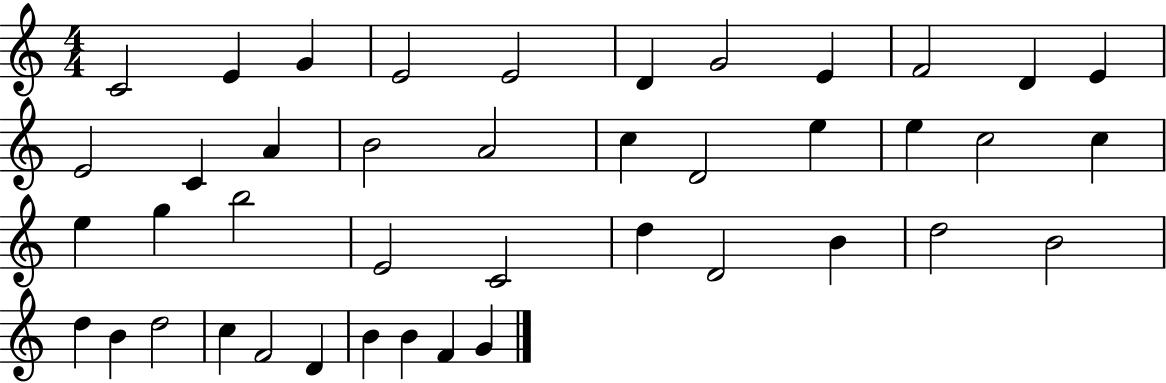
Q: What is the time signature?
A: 4/4